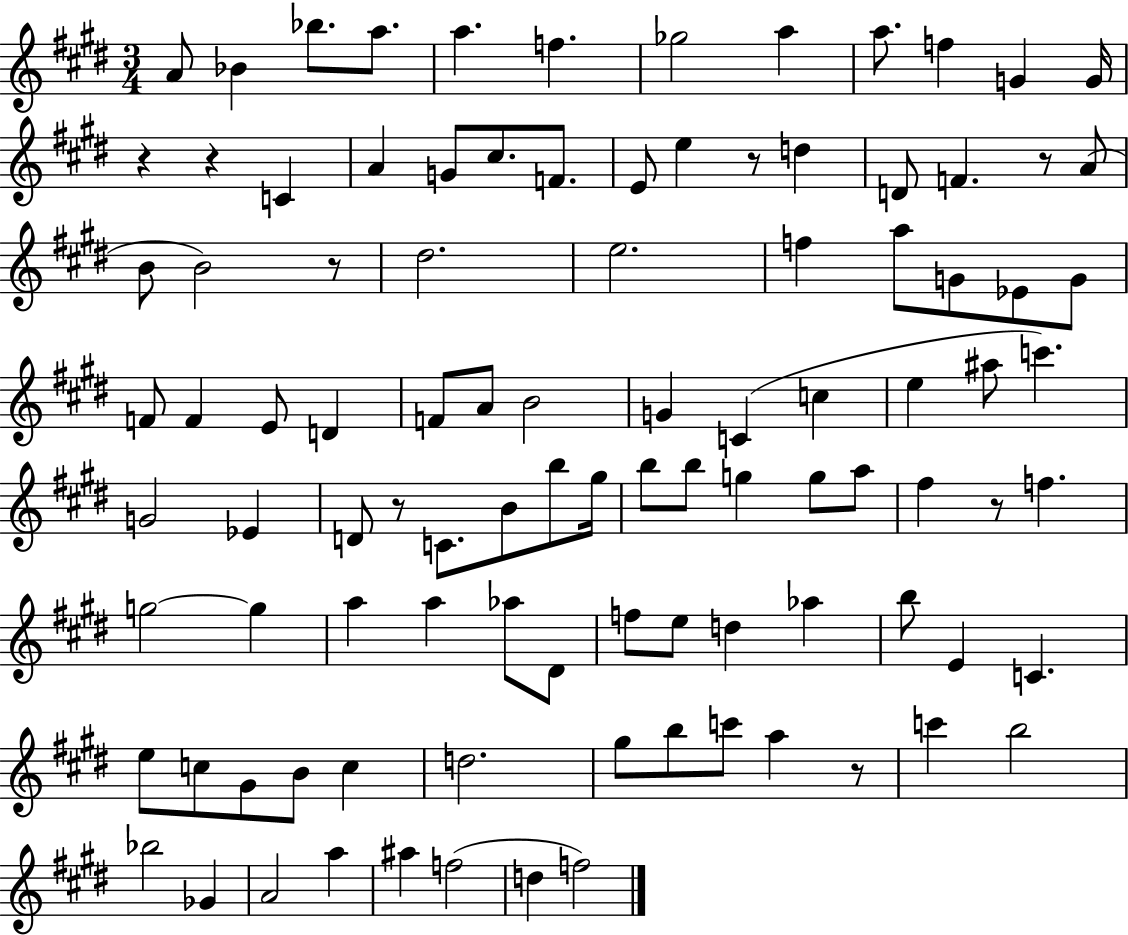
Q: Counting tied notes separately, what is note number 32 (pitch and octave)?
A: G4